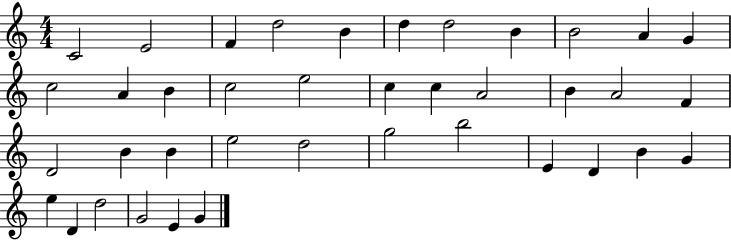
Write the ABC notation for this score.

X:1
T:
M:4/4
L:1/8
K:C
C4 E4 | F2 d4 B2 | d2 d4 B2 | B4 A2 G2 |
c4 A2 B2 | c4 e4 | c2 c2 A4 | B2 A4 F2 |
D4 B2 B2 | e4 d4 | g4 b4 | E2 D2 B2 G2 |
e2 D2 d4 | G4 E2 G2 |]